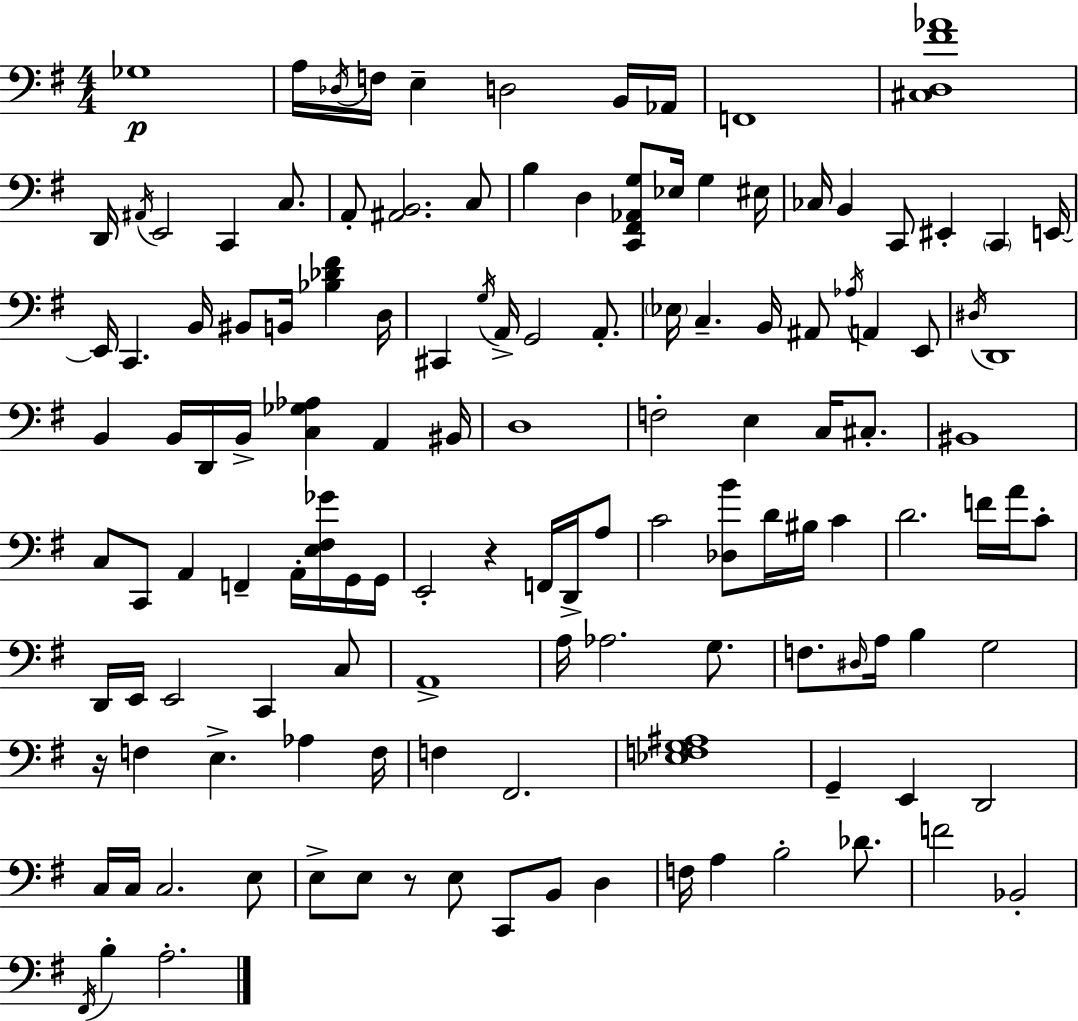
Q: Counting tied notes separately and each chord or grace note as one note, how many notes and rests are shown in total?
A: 131